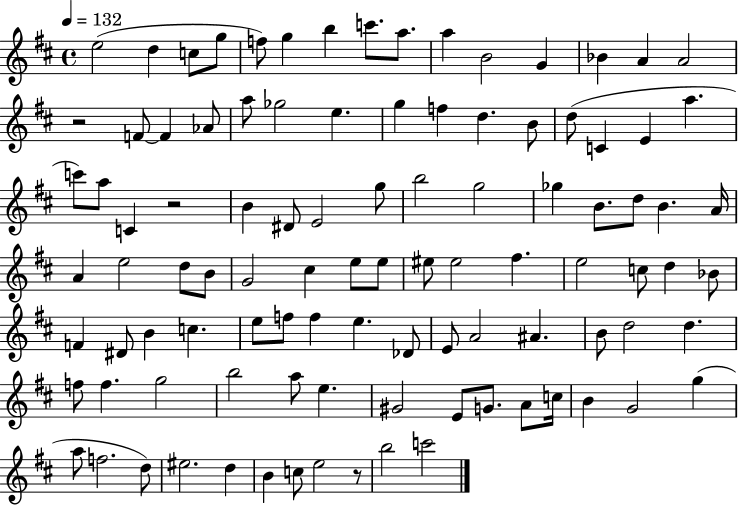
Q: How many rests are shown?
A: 3